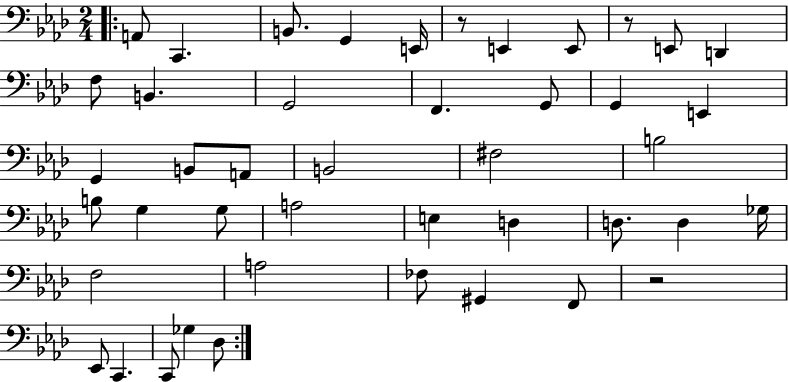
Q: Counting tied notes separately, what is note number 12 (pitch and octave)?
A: G2